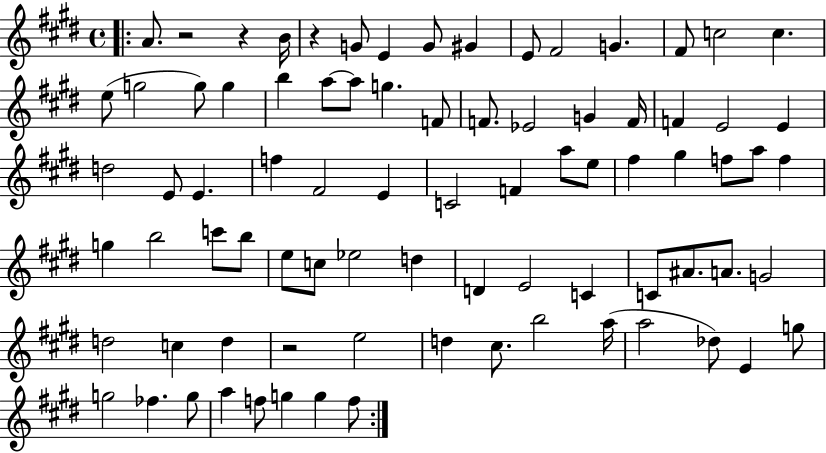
A4/e. R/h R/q B4/s R/q G4/e E4/q G4/e G#4/q E4/e F#4/h G4/q. F#4/e C5/h C5/q. E5/e G5/h G5/e G5/q B5/q A5/e A5/e G5/q. F4/e F4/e. Eb4/h G4/q F4/s F4/q E4/h E4/q D5/h E4/e E4/q. F5/q F#4/h E4/q C4/h F4/q A5/e E5/e F#5/q G#5/q F5/e A5/e F5/q G5/q B5/h C6/e B5/e E5/e C5/e Eb5/h D5/q D4/q E4/h C4/q C4/e A#4/e. A4/e. G4/h D5/h C5/q D5/q R/h E5/h D5/q C#5/e. B5/h A5/s A5/h Db5/e E4/q G5/e G5/h Fb5/q. G5/e A5/q F5/e G5/q G5/q F5/e